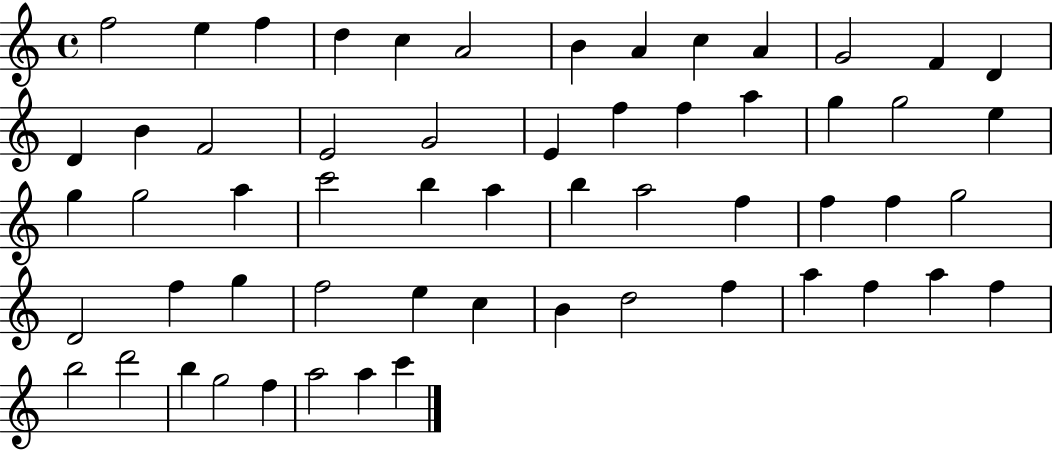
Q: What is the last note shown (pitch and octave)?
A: C6